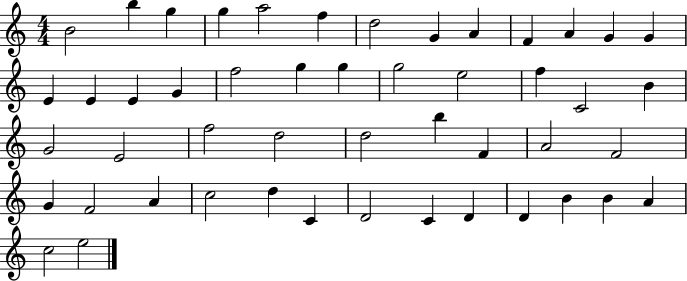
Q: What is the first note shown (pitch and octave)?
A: B4